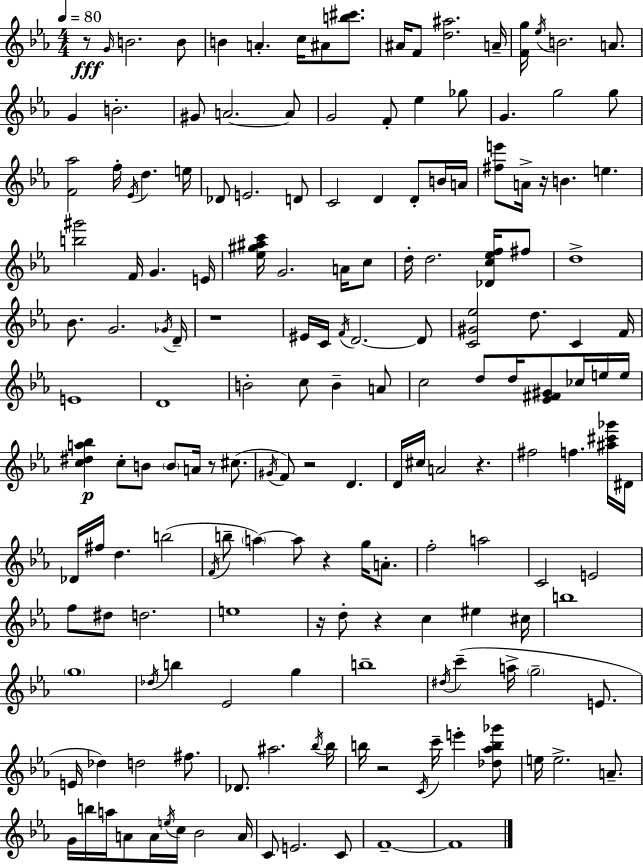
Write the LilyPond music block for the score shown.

{
  \clef treble
  \numericTimeSignature
  \time 4/4
  \key ees \major
  \tempo 4 = 80
  r8\fff \grace { g'16 } b'2. b'8 | b'4 a'4.-. c''16 ais'8 <b'' cis'''>8. | ais'16 f'8 <d'' ais''>2. a'16-- | <f' g''>16 \acciaccatura { ees''16 } b'2. a'8. | \break g'4 b'2.-. | gis'8 a'2.~ a'8 | g'2 f'8-. ees''4 ges''8 | g'4. g''2 g''8 | \break <f' aes''>2 f''16-. \acciaccatura { ees'16 } d''4. e''16 | des'8 e'2. d'8 | c'2 d'4 d'8-. b'16 a'16 | <fis'' e'''>8 a'16-> r16 b'4. e''4. | \break <b'' gis'''>2 f'16 g'4. e'16 | <ees'' gis'' ais'' c'''>16 g'2. a'16 c''8 | d''16-. d''2. <des' c'' ees'' f''>16 fis''8 | d''1-> | \break bes'8. g'2. \acciaccatura { ges'16 } d'16-- | r1 | eis'16 c'16 \acciaccatura { f'16 } d'2.~ d'8 | <c' gis' ees''>2 d''8. c'4 f'16 | \break e'1 | d'1 | b'2-. c''8 b'4-- a'8 | c''2 d''8 d''16 <ees' fis' gis'>8 ces''16 e''16 e''16 | \break <c'' dis'' a'' bes''>4\p c''8-. b'8 \parenthesize b'8 a'16 r8 cis''8.( | \acciaccatura { gis'16 } f'8) r2 d'4. | d'16 cis''16 a'2 r4. | fis''2 f''4. <ais'' cis''' ges'''>16 dis'16 | \break des'16 fis''16 d''4. b''2( | \acciaccatura { f'16 } b''8-- \parenthesize a''4~) a''8 r4 g''16 a'8.-. | f''2-. a''2 | c'2 e'2 | \break f''8 dis''8 d''2. | e''1 | r16 d''8-. r4 c''4 eis''4 cis''16 | b''1 | \break \parenthesize g''1 | \acciaccatura { des''16 } b''4 ees'2 g''4 | b''1-- | \acciaccatura { dis''16 } c'''4--( a''16-> \parenthesize g''2-- e'8. | \break e'16 des''4) d''2 fis''8. | des'8. ais''2. \acciaccatura { bes''16 } bes''16 | b''16 r2 \acciaccatura { c'16 } c'''16-- e'''4-. <des'' aes'' b'' ges'''>8 | e''16 e''2.-> a'8.-- | \break g'16 b''16 a''16 a'8 a'16 \acciaccatura { e''16 } c''16 bes'2 a'16 | c'8 e'2. c'8 | f'1--~ | f'1 | \break \bar "|."
}